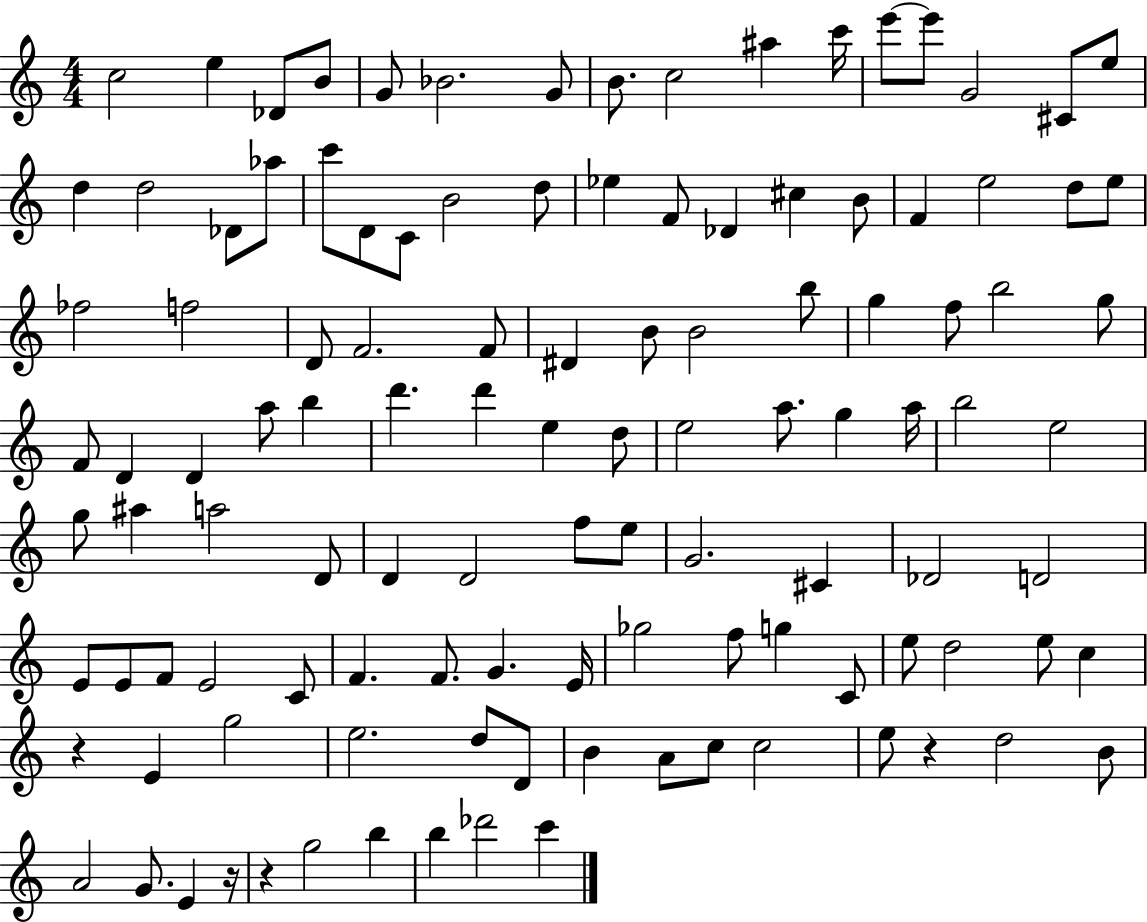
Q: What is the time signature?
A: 4/4